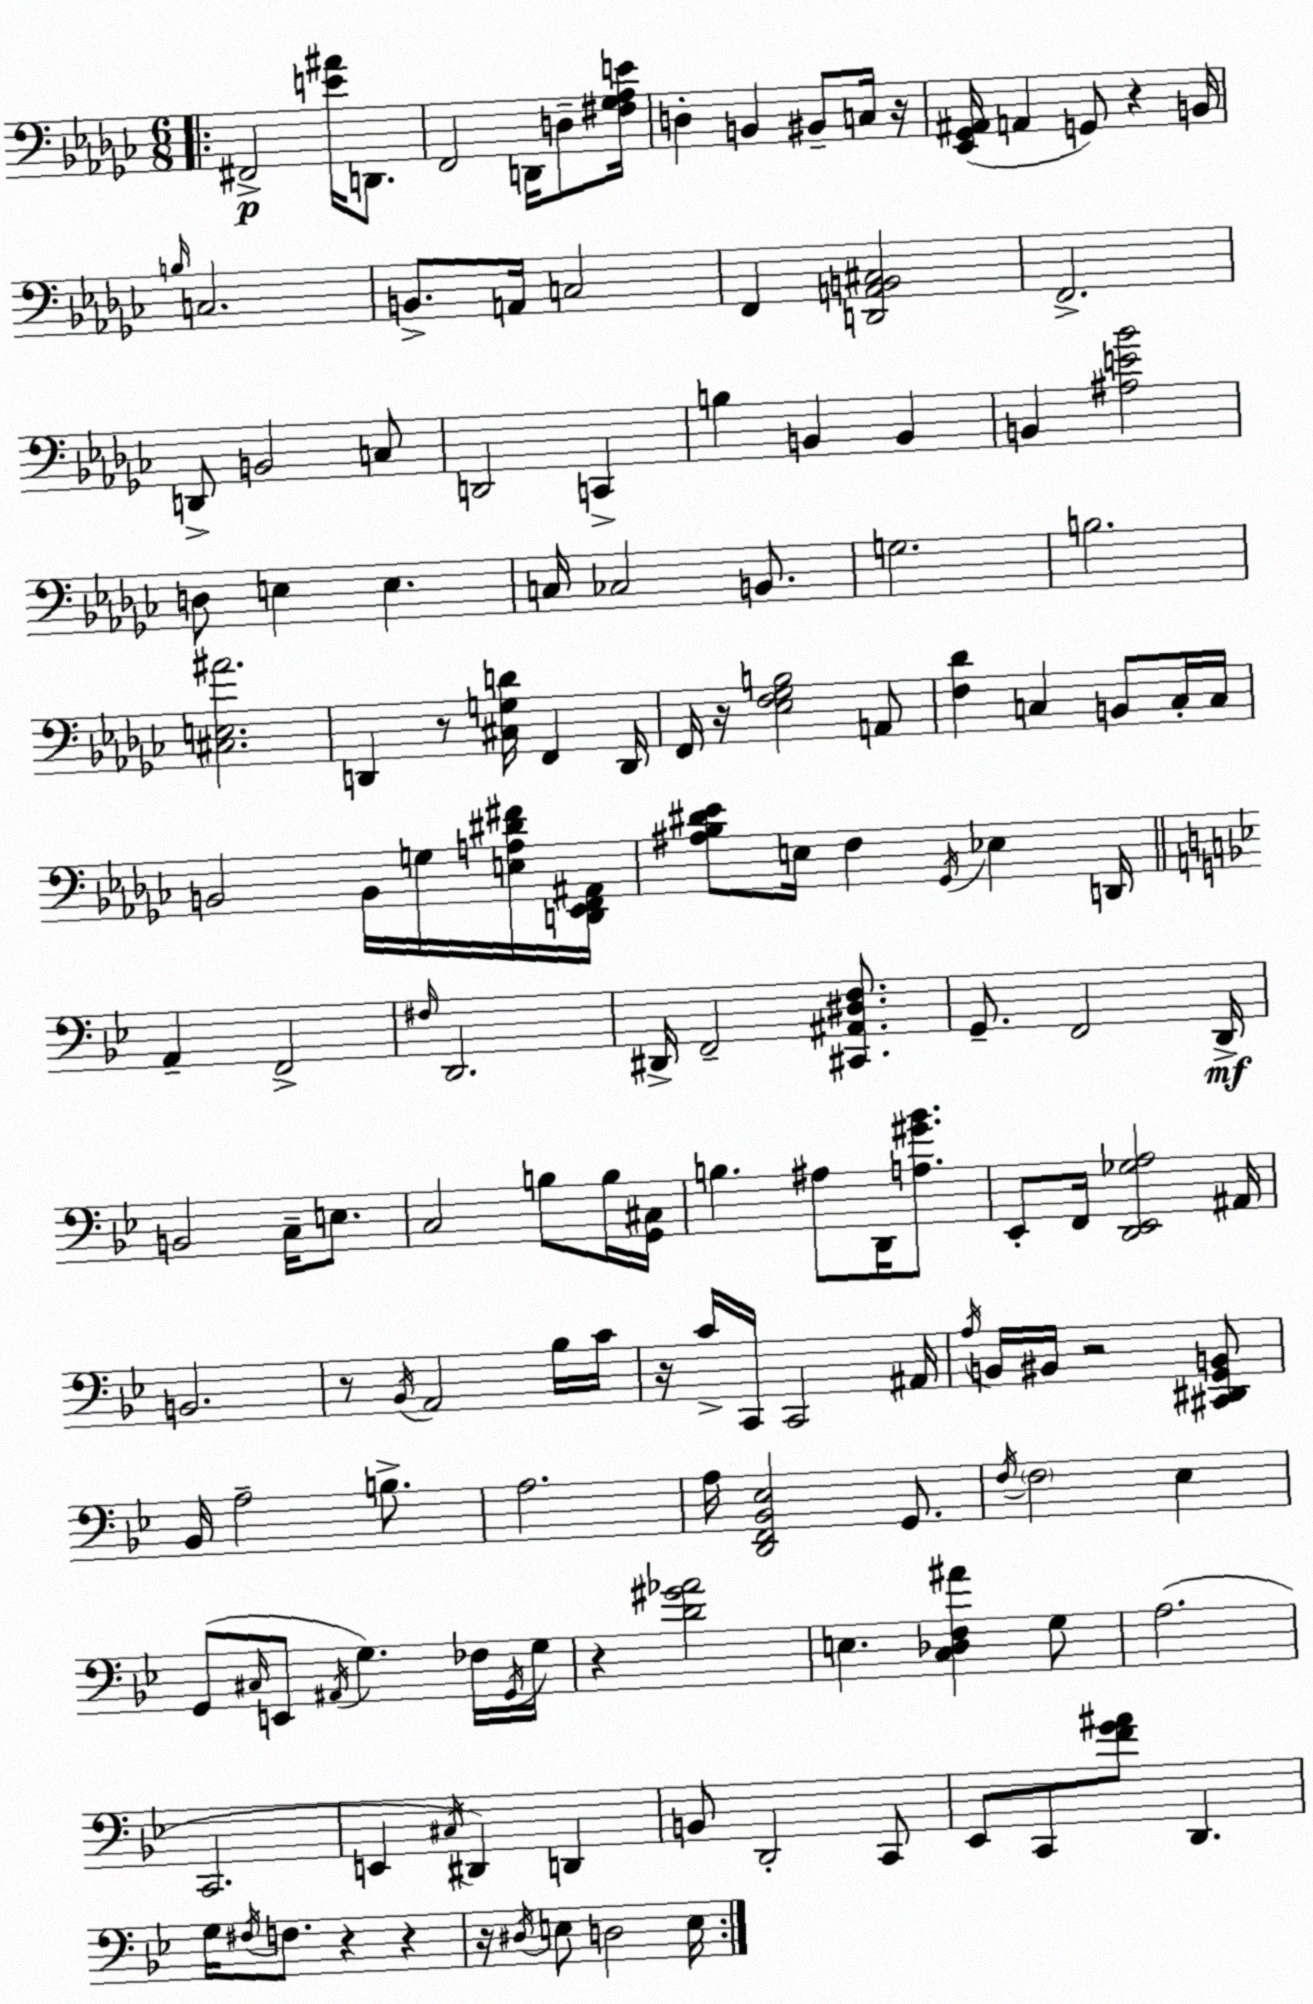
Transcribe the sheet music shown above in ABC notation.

X:1
T:
M:6/8
L:1/8
K:Ebm clef=bass
|: !p!!accent!^F,,4 [=E^A]/2 =D,,3/2 | F,,4 =D,,/2 !tenuto!=D, [^F,G,A,=E]/2 | .=D,2 =B,,2 !tenuto!^B,, =C,/2 z/2 | ([E,,G,,^A,,]/2 =A,,2 =G,,) z2 =B,,/2 |
{=B,/2} =C,6 | !accent!=B,,3/2 =A,,/2 =C,4 | F,,2 [=D,,=A,,=B,,^C,]4 | !accent!F,,6 |
!accent!=D,, =B,,4 =C, | =D,,4 !accent!=C,,2 | =B,2 =B,,2 =B,,2 | =B,,2 [^A,=E_B]4 |
=D, =E,2 =E,3 | =C,/2 _C,4 =B,,3/2 | =G,6 | =B,6 |
[^C,=E,^A]6 | =D,,2 z [^C,=G,=D]/2 F,,2 =D,,/2 | F,,/2 z/2 [E,F,G,=B,]4 =A,, | [F,D]2 =C,2 =B,, .=C,/2 =C,/2 |
=B,,4 =B,,/2 =G,/2 [=E,=A,^D^F]/2 [=D,,_E,,=F,,^A,,]/2 | [^A,B,^DE] =E,/2 F,2 {/G,,/2} _E,2 =D,,/2 ||
K:Gm clef=bass
!tenuto!A,,2 !accent!F,,4 | {^F,/2} D,,6 | !accent!^D,,/2 !tenuto!F,,4 [^C,,^A,,^D,F,]3/2 | !tenuto!G,,3/2 F,,4 !mf!!accent!D,,/2 |
=B,,4 !tenuto!C,/2 =E,3/2 | C,4 =B, =B,/2 [G,,^C,]/2 | =B,3 ^A, D,,/2 [=A,^G_B]3/2 | .E,, F,,/2 [D,,E,,_G,A,]4 ^A,,/2 |
=B,,6 | z {/B,,/2} A,,4 B,/2 C/2 | z/2 !accent!C/2 C,,/2 C,,4 ^A,,/2 | {/A,/2} =B,,/2 ^B,,/2 z4 [^C,,^D,,G,,=B,,] |
B,,/2 !tenuto!A,4 !accent!=B,3/2 | A,6 | A,/2 [D,,F,,B,,E,]4 G,,3/2 | {/F,/2} F,4 E,2 |
(G,, {^C,/2} =E,, {/^A,,/2} G,3) _F,/2 {/G,,/2} G,/2 | z2 [D^G_A]4 | =E,3 [C,_D,F,^A]2 G, | (A,6 |
C,,6 | =E,,2 {/^C,/2} ^D,,2) =D,,2 | =B,, .D,,4 C,, | E,, C,, [FG^A] D,,3 |
G,/2 {/^F,/2} =F,3/2 z2 z2 | z/2 {/^D,/2} =E, =D,4 =E,/2 :|